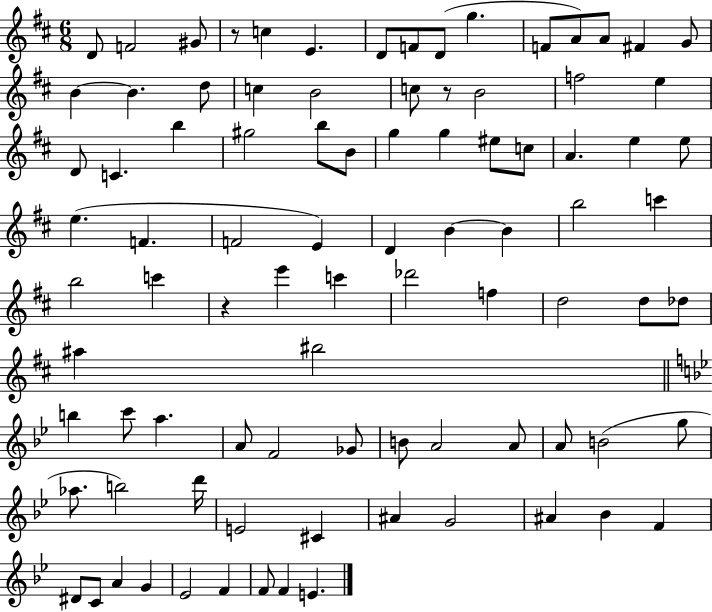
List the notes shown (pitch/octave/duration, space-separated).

D4/e F4/h G#4/e R/e C5/q E4/q. D4/e F4/e D4/e G5/q. F4/e A4/e A4/e F#4/q G4/e B4/q B4/q. D5/e C5/q B4/h C5/e R/e B4/h F5/h E5/q D4/e C4/q. B5/q G#5/h B5/e B4/e G5/q G5/q E#5/e C5/e A4/q. E5/q E5/e E5/q. F4/q. F4/h E4/q D4/q B4/q B4/q B5/h C6/q B5/h C6/q R/q E6/q C6/q Db6/h F5/q D5/h D5/e Db5/e A#5/q B#5/h B5/q C6/e A5/q. A4/e F4/h Gb4/e B4/e A4/h A4/e A4/e B4/h G5/e Ab5/e. B5/h D6/s E4/h C#4/q A#4/q G4/h A#4/q Bb4/q F4/q D#4/e C4/e A4/q G4/q Eb4/h F4/q F4/e F4/q E4/q.